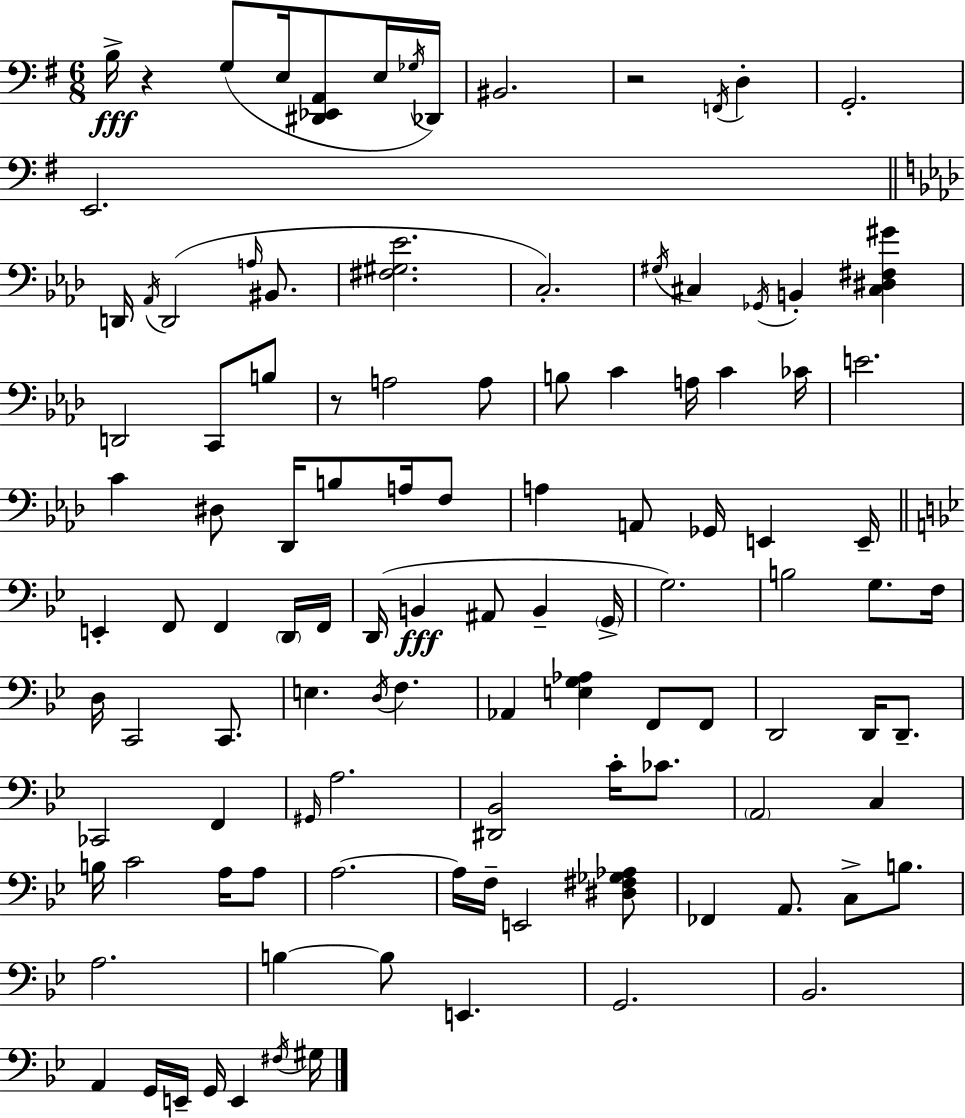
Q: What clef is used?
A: bass